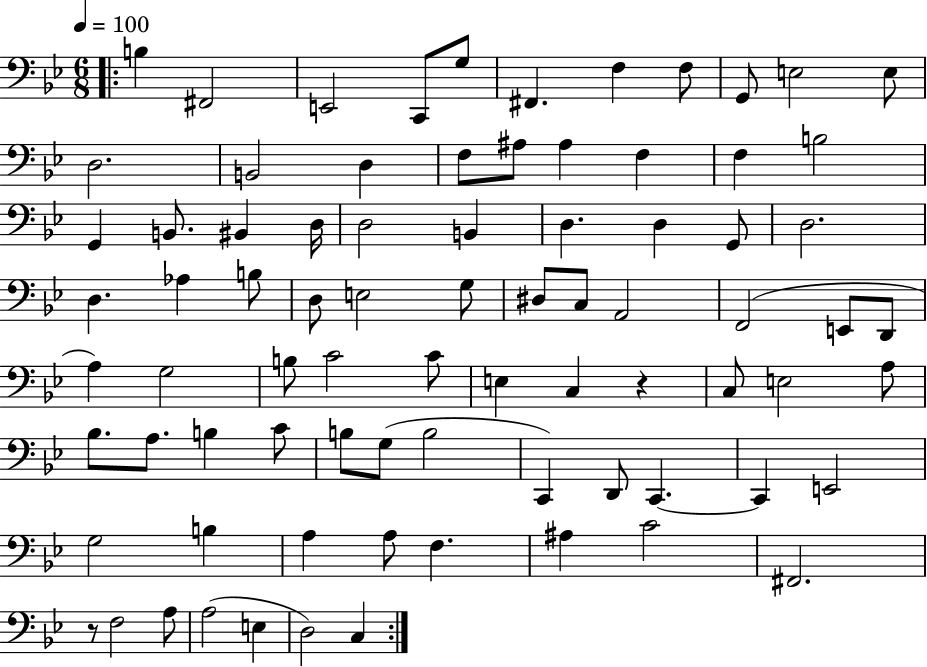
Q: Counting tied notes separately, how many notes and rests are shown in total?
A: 80